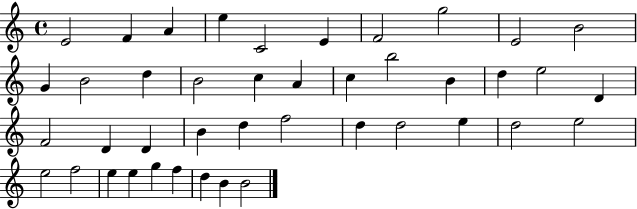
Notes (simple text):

E4/h F4/q A4/q E5/q C4/h E4/q F4/h G5/h E4/h B4/h G4/q B4/h D5/q B4/h C5/q A4/q C5/q B5/h B4/q D5/q E5/h D4/q F4/h D4/q D4/q B4/q D5/q F5/h D5/q D5/h E5/q D5/h E5/h E5/h F5/h E5/q E5/q G5/q F5/q D5/q B4/q B4/h